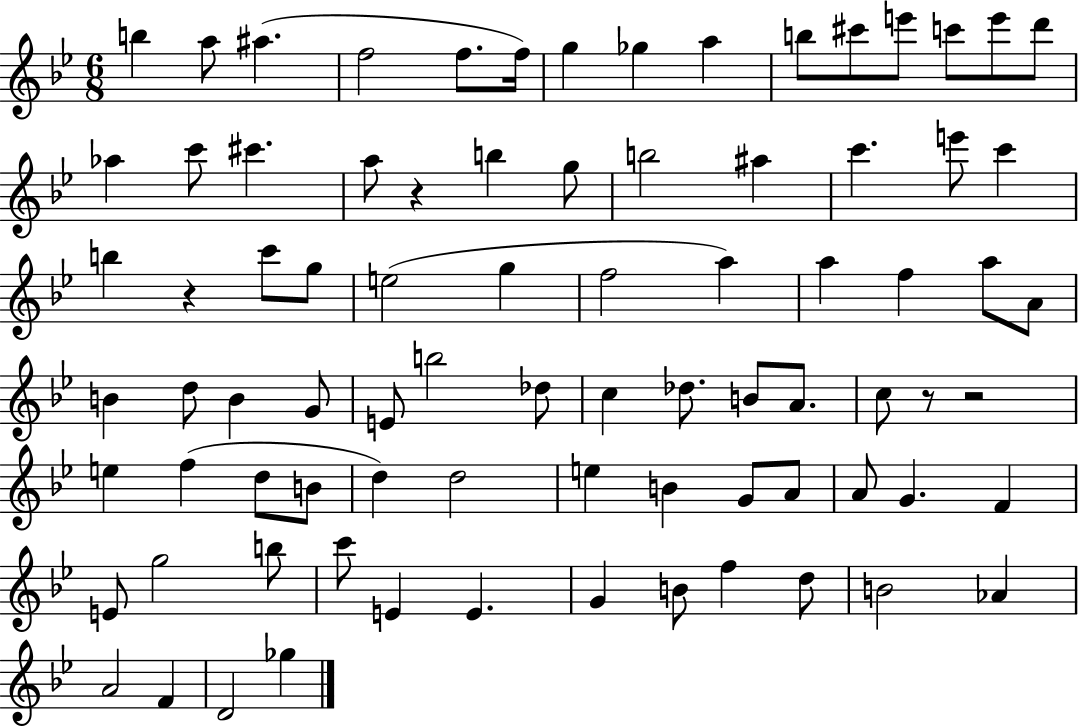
X:1
T:
M:6/8
L:1/8
K:Bb
=b2 a (^a3 | f4 f3/2 f/2) | g2 _g2 a2 | =b ^c' =e' =c' =e' d' |
_a2 c' ^c'3 | a z2 =b2 g | =b4 ^a2 | c'3 =e' c'2 |
=b2 z2 c' g | (=e4 g2 | f4 a2) | a2 f2 a A |
=B2 d =B2 G | =E =b4 _d | c2 _d3/2 =B A3/2 | c z z4 |
=e2 (f2 d =B | d2) d4 | =e2 =B2 G A | A G3 F2 |
=E g4 =b | c' =E2 =E3 | G2 =B f2 d | =B4 _A2 |
A4 F2 | D4 _g2 |]